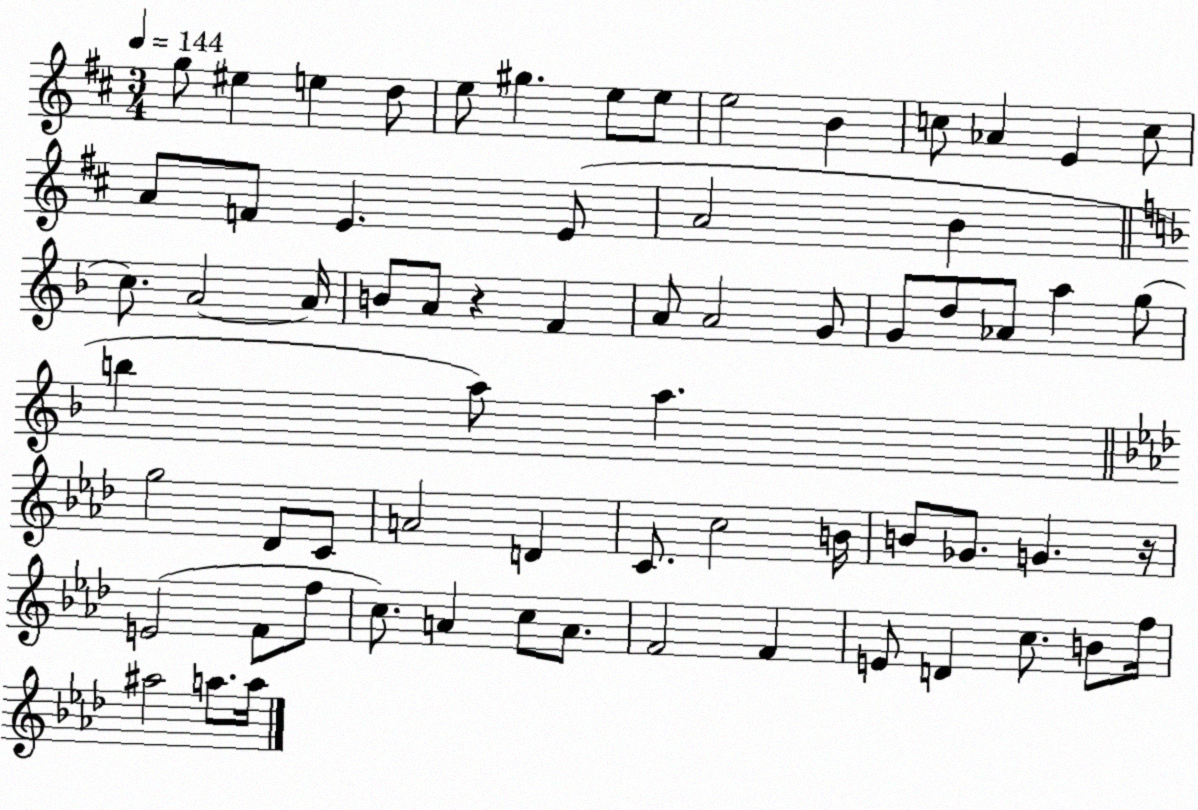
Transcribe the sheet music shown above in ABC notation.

X:1
T:
M:3/4
L:1/8
Q:1/4=144
K:D
g ^e2 =e2 d | e ^g3 e e | e4 B2 | =c _A2 E2 =c |
A =F E3 (E | A4 B2 ||
K:Dm
c3/2) A4- A/2 | =B A z2 F2 | A A4 G | G d _A =a2 (g |
=b2 a) a3 ||
K:Ab
g4 D C | =A4 =D2 | C3/2 c4 =B/2 | =B _G3/2 =G3 z/2 |
(=E4 F f | c3/2) =A2 c =A3/2 | F4 F2 | =E =D2 c3/2 =B f/2 |
^a4 =a3/2 =a/2 |]